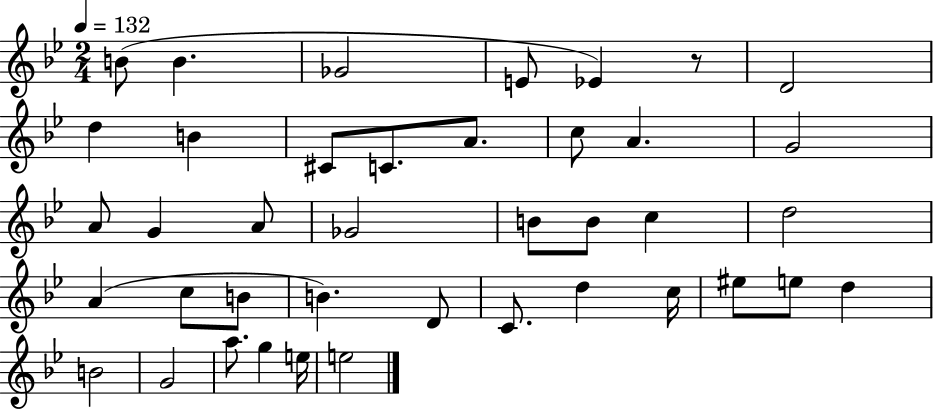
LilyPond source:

{
  \clef treble
  \numericTimeSignature
  \time 2/4
  \key bes \major
  \tempo 4 = 132
  b'8( b'4. | ges'2 | e'8 ees'4) r8 | d'2 | \break d''4 b'4 | cis'8 c'8. a'8. | c''8 a'4. | g'2 | \break a'8 g'4 a'8 | ges'2 | b'8 b'8 c''4 | d''2 | \break a'4( c''8 b'8 | b'4.) d'8 | c'8. d''4 c''16 | eis''8 e''8 d''4 | \break b'2 | g'2 | a''8. g''4 e''16 | e''2 | \break \bar "|."
}